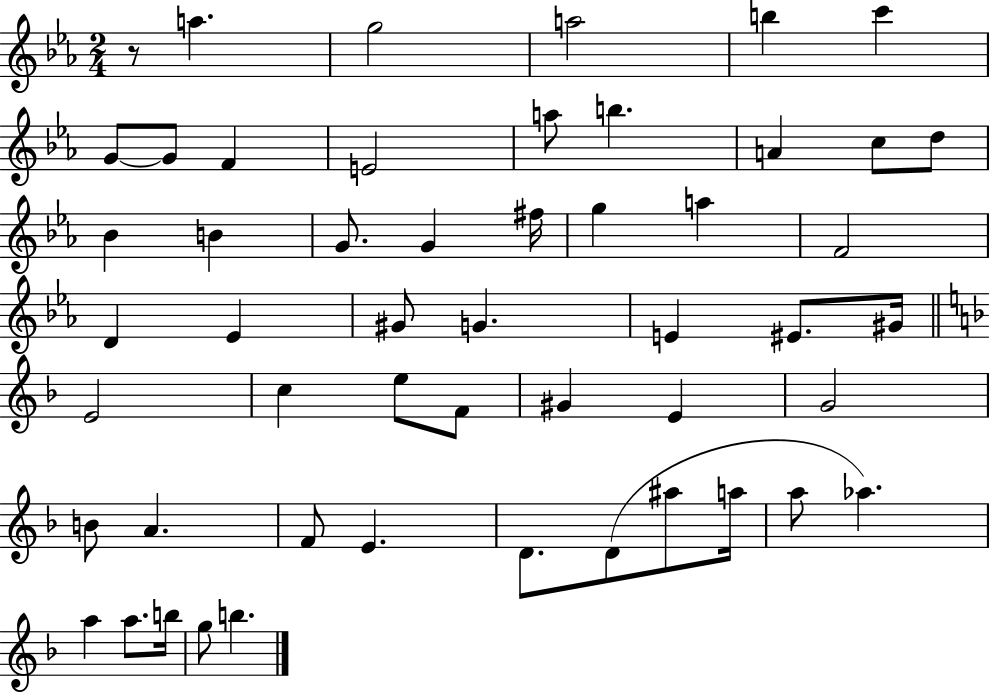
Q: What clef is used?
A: treble